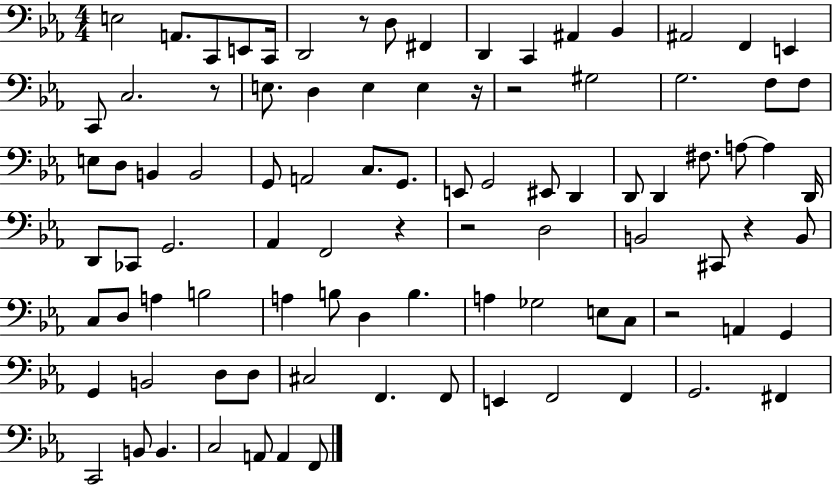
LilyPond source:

{
  \clef bass
  \numericTimeSignature
  \time 4/4
  \key ees \major
  e2 a,8. c,8 e,8 c,16 | d,2 r8 d8 fis,4 | d,4 c,4 ais,4 bes,4 | ais,2 f,4 e,4 | \break c,8 c2. r8 | e8. d4 e4 e4 r16 | r2 gis2 | g2. f8 f8 | \break e8 d8 b,4 b,2 | g,8 a,2 c8. g,8. | e,8 g,2 eis,8 d,4 | d,8 d,4 fis8. a8~ a4 d,16 | \break d,8 ces,8 g,2. | aes,4 f,2 r4 | r2 d2 | b,2 cis,8 r4 b,8 | \break c8 d8 a4 b2 | a4 b8 d4 b4. | a4 ges2 e8 c8 | r2 a,4 g,4 | \break g,4 b,2 d8 d8 | cis2 f,4. f,8 | e,4 f,2 f,4 | g,2. fis,4 | \break c,2 b,8 b,4. | c2 a,8 a,4 f,8 | \bar "|."
}